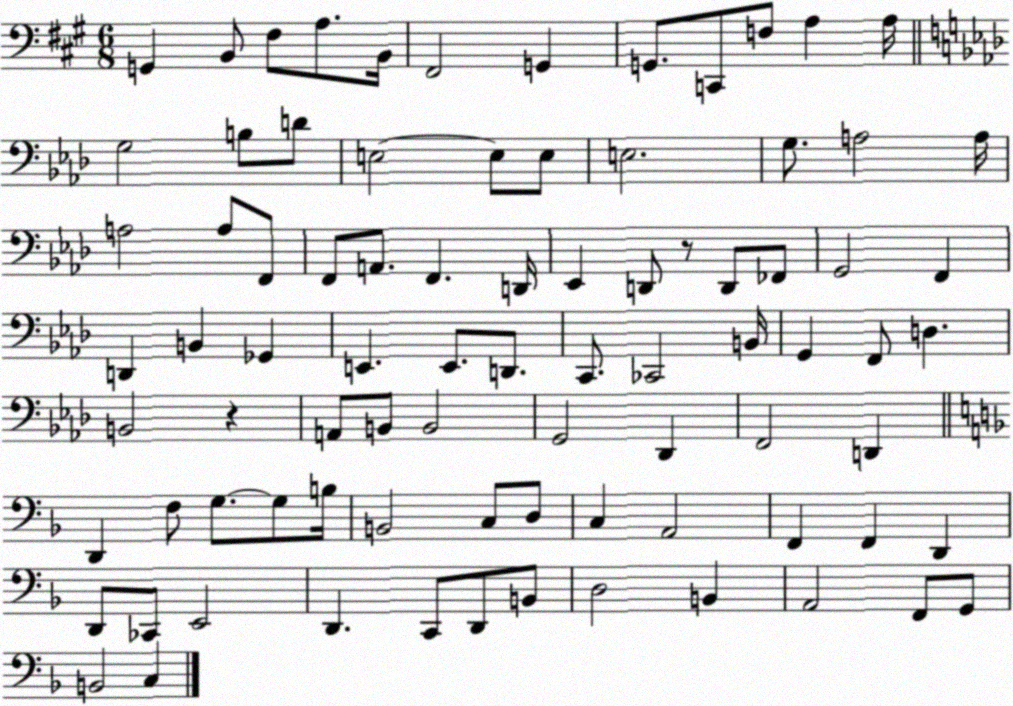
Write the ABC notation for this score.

X:1
T:
M:6/8
L:1/8
K:A clef=bass
=G,,2 B,, F, A,3/2 B,,/2 | F,,4 =G,,2 | =G,,3/2 =C,, =F, A,2 A,/2 ||
K:Ab clef=bass
G,4 =B, =D | =E,4- =E, =E, | =E,6 | G,3/2 =A,4 =A,/2 |
=A,4 =A, F,, | F,, =A,,3/2 F,,3 =D,,/2 | E,,2 =D,, z =D,, _F,, | G,,4 F,,2 |
=D,,2 =B,,2 _G,,2 | =E,,3 =E,,3/2 =D,,3/2 | C,,3/2 _C,,4 =B,,/2 | G,,2 F,, =D,3 |
=B,,4 z2 | =A,, =B,, =B,,4 | G,,4 D,,2 | F,,4 =D,,2 ||
K:Dm clef=bass
D,,2 F, G,3/2- G, =B,/2 | =B,,4 C, D, | C,2 A,,4 | F,,2 F,,2 D,,2 |
D,, _C,, E,,4 | D,,3 C,, D,, =B,, | D,4 =B,,2 | A,,4 F,, G,, |
=B,,4 C,2 |]